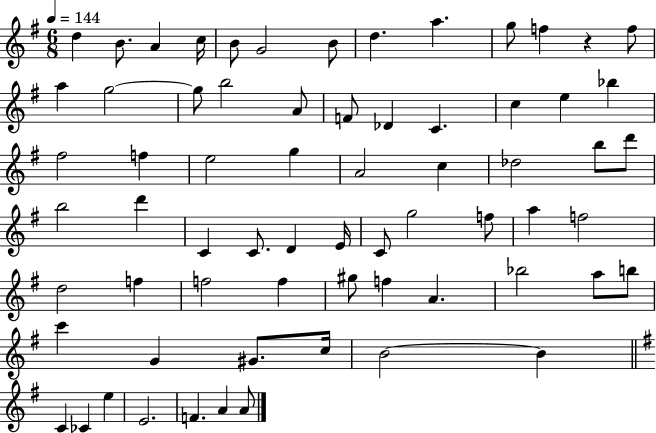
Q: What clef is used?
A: treble